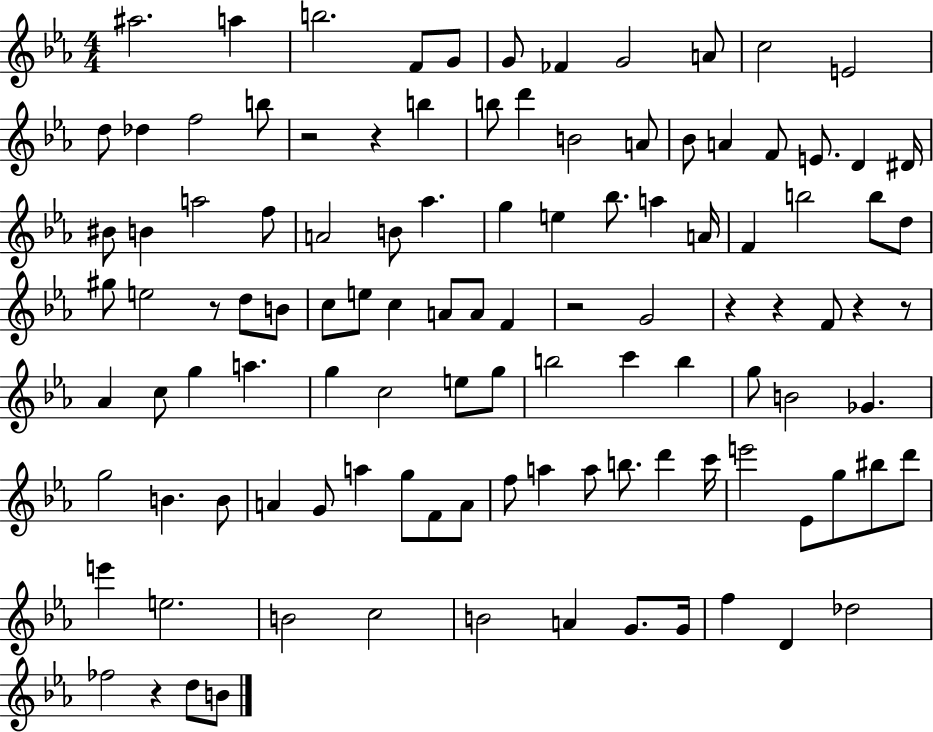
A#5/h. A5/q B5/h. F4/e G4/e G4/e Fb4/q G4/h A4/e C5/h E4/h D5/e Db5/q F5/h B5/e R/h R/q B5/q B5/e D6/q B4/h A4/e Bb4/e A4/q F4/e E4/e. D4/q D#4/s B#4/e B4/q A5/h F5/e A4/h B4/e Ab5/q. G5/q E5/q Bb5/e. A5/q A4/s F4/q B5/h B5/e D5/e G#5/e E5/h R/e D5/e B4/e C5/e E5/e C5/q A4/e A4/e F4/q R/h G4/h R/q R/q F4/e R/q R/e Ab4/q C5/e G5/q A5/q. G5/q C5/h E5/e G5/e B5/h C6/q B5/q G5/e B4/h Gb4/q. G5/h B4/q. B4/e A4/q G4/e A5/q G5/e F4/e A4/e F5/e A5/q A5/e B5/e. D6/q C6/s E6/h Eb4/e G5/e B#5/e D6/e E6/q E5/h. B4/h C5/h B4/h A4/q G4/e. G4/s F5/q D4/q Db5/h Fb5/h R/q D5/e B4/e